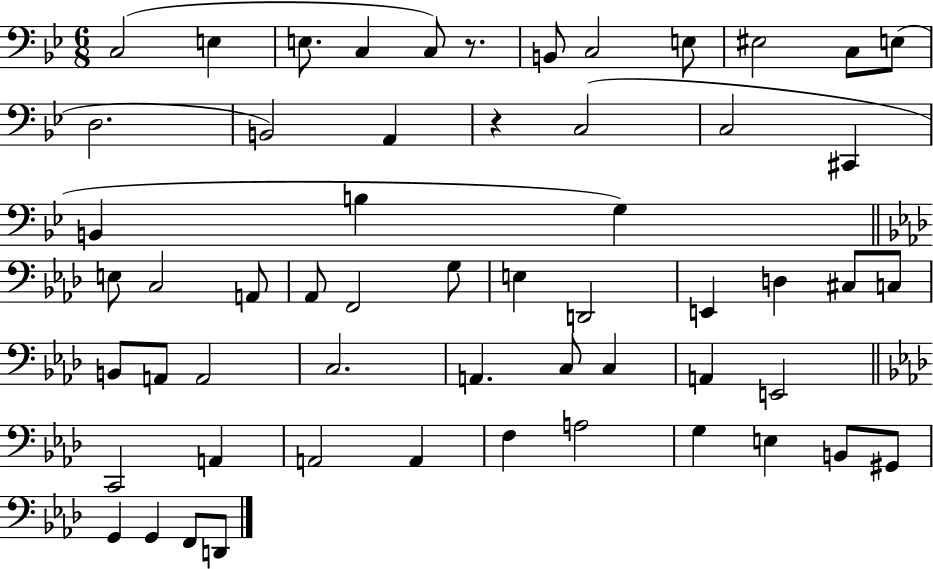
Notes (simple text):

C3/h E3/q E3/e. C3/q C3/e R/e. B2/e C3/h E3/e E#3/h C3/e E3/e D3/h. B2/h A2/q R/q C3/h C3/h C#2/q B2/q B3/q G3/q E3/e C3/h A2/e Ab2/e F2/h G3/e E3/q D2/h E2/q D3/q C#3/e C3/e B2/e A2/e A2/h C3/h. A2/q. C3/e C3/q A2/q E2/h C2/h A2/q A2/h A2/q F3/q A3/h G3/q E3/q B2/e G#2/e G2/q G2/q F2/e D2/e